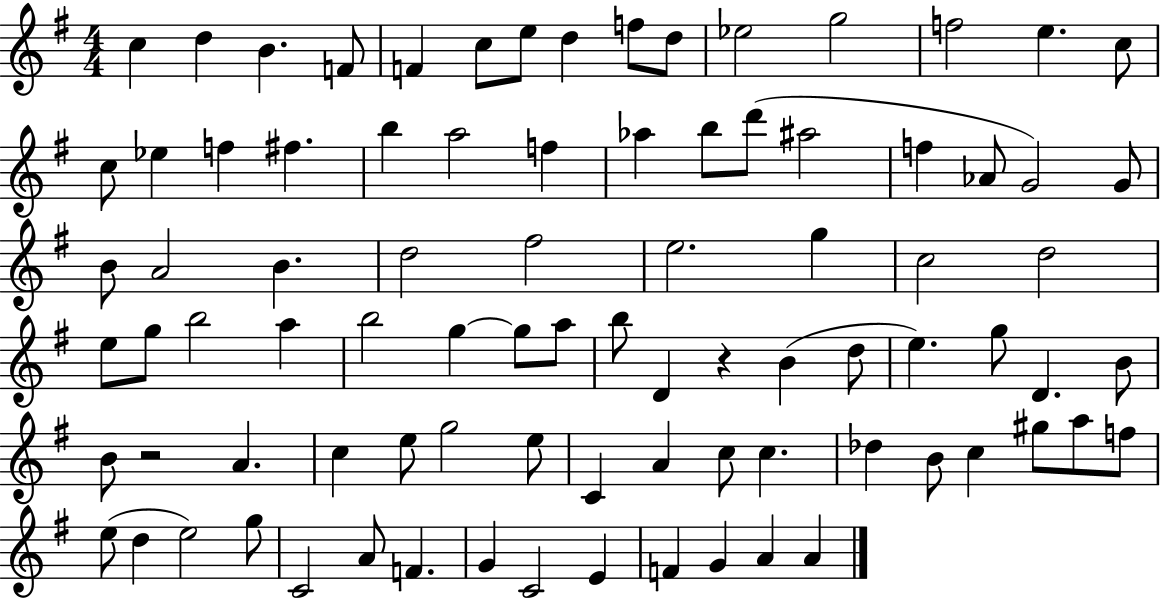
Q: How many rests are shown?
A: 2